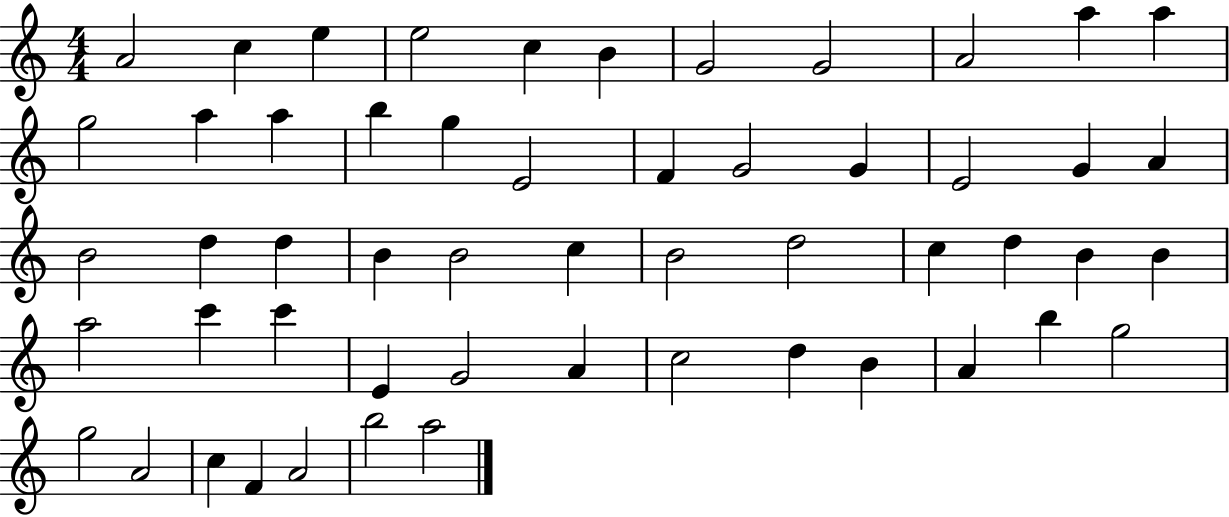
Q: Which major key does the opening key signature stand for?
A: C major